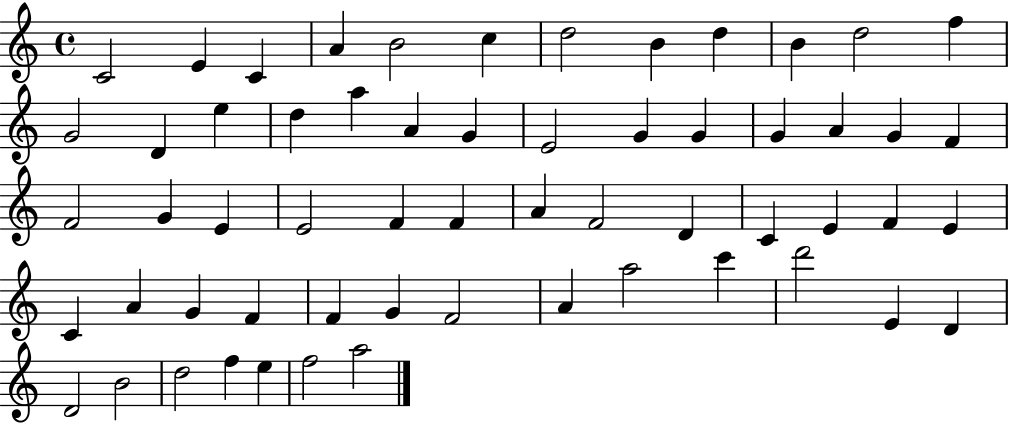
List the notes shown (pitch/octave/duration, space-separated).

C4/h E4/q C4/q A4/q B4/h C5/q D5/h B4/q D5/q B4/q D5/h F5/q G4/h D4/q E5/q D5/q A5/q A4/q G4/q E4/h G4/q G4/q G4/q A4/q G4/q F4/q F4/h G4/q E4/q E4/h F4/q F4/q A4/q F4/h D4/q C4/q E4/q F4/q E4/q C4/q A4/q G4/q F4/q F4/q G4/q F4/h A4/q A5/h C6/q D6/h E4/q D4/q D4/h B4/h D5/h F5/q E5/q F5/h A5/h